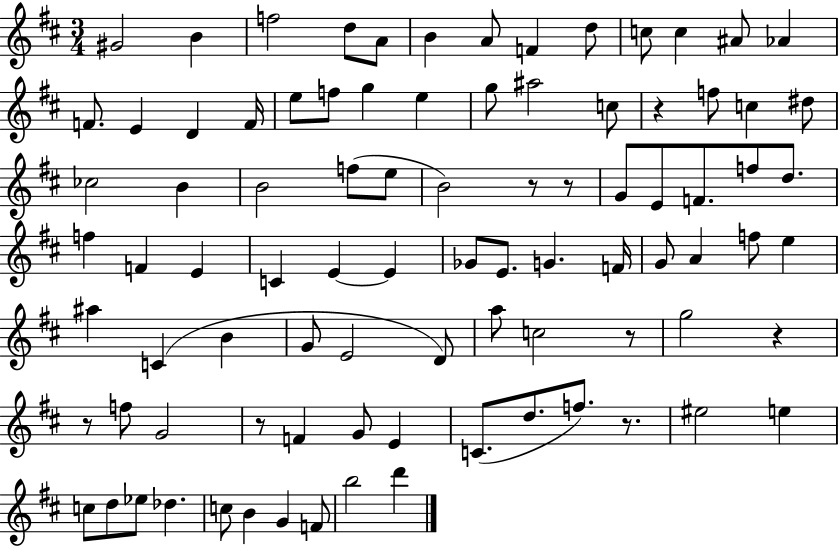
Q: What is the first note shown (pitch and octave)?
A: G#4